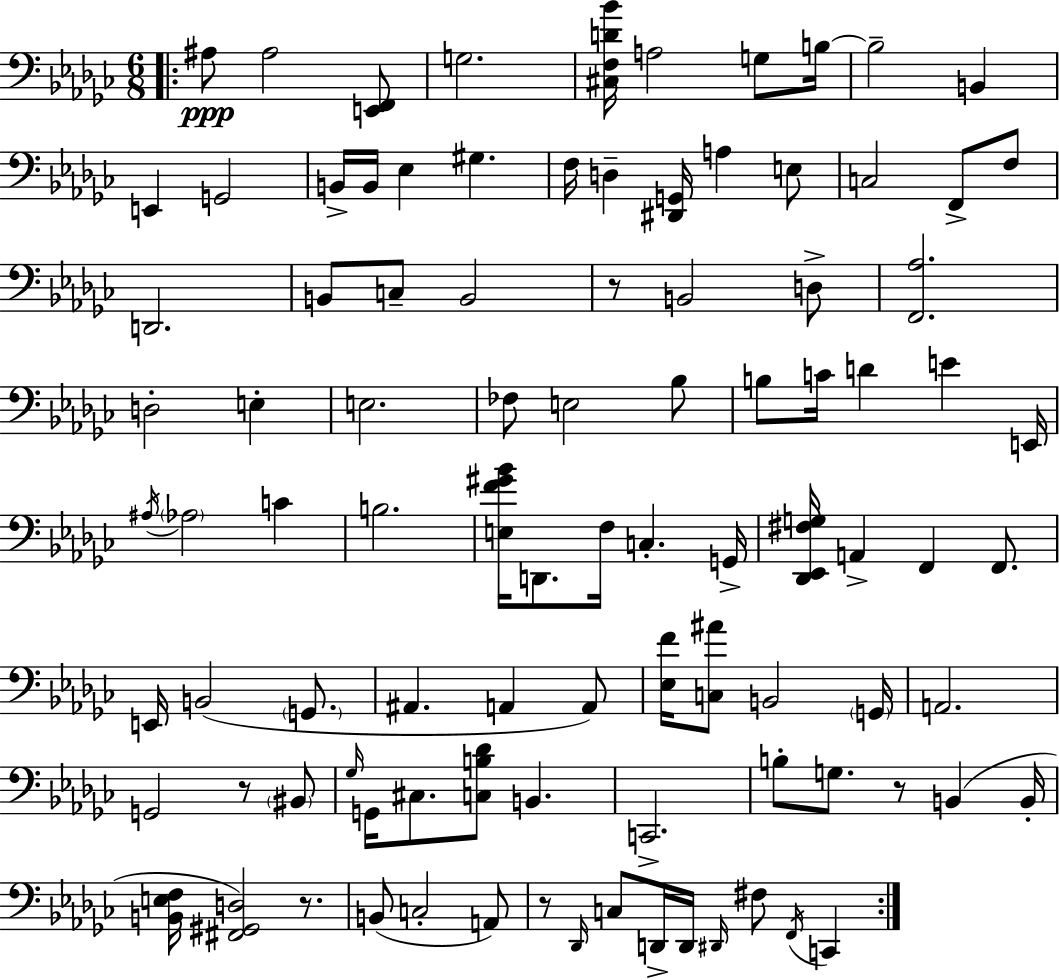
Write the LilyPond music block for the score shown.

{
  \clef bass
  \numericTimeSignature
  \time 6/8
  \key ees \minor
  \repeat volta 2 { \bar ".|:" ais8\ppp ais2 <e, f,>8 | g2. | <cis f d' bes'>16 a2 g8 b16~ | b2-- b,4 | \break e,4 g,2 | b,16-> b,16 ees4 gis4. | f16 d4-- <dis, g,>16 a4 e8 | c2 f,8-> f8 | \break d,2. | b,8 c8-- b,2 | r8 b,2 d8-> | <f, aes>2. | \break d2-. e4-. | e2. | fes8 e2 bes8 | b8 c'16 d'4 e'4 e,16 | \break \acciaccatura { ais16 } \parenthesize aes2 c'4 | b2. | <e f' gis' bes'>16 d,8. f16 c4.-. g,16-> | <des, ees, fis g>16 a,4-> f,4 f,8. | \break e,16 b,2( \parenthesize g,8. | ais,4. a,4 a,8) | <ees f'>16 <c ais'>8 b,2 \parenthesize g,16 | a,2. | \break g,2 r8 \parenthesize bis,8 | \grace { ges16 } g,16 cis8. <c b des'>8 b,4. | c,2.-> | b8-. g8. r8 b,4( b,16-. | \break <b, e f>16 <fis, gis, d>2) r8. | b,8( c2-. a,8) | r8 \grace { des,16 } c8 d,16-> d,16 \grace { dis,16 } fis8 \acciaccatura { f,16 } c,4 | }
}